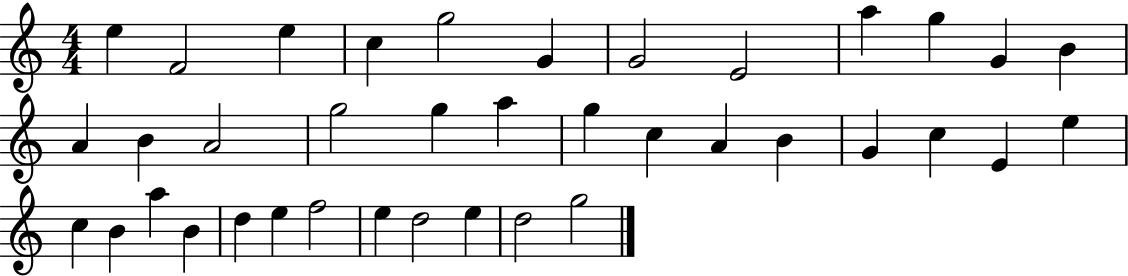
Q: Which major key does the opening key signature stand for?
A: C major